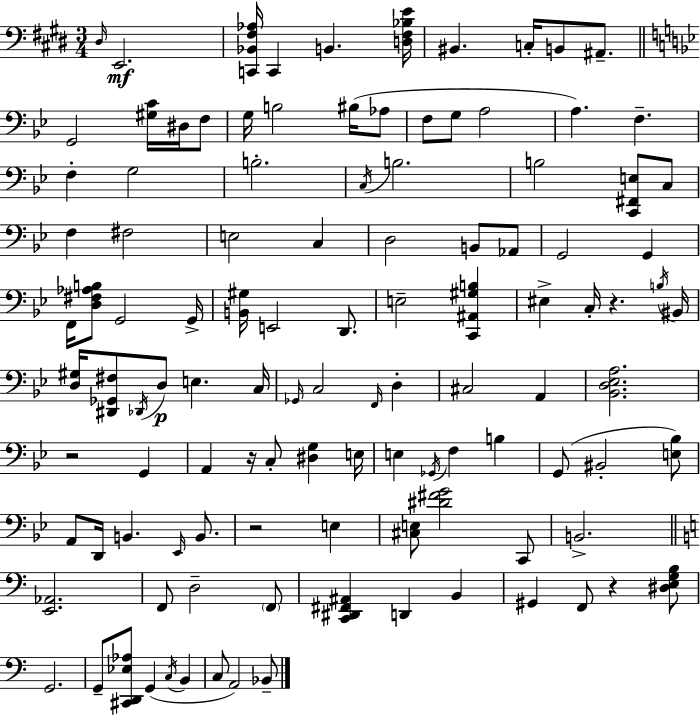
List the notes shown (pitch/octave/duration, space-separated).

{D#3/s} E2/h. [C2,Bb2,F#3,Ab3]/s C2/q B2/q. [D3,F#3,Bb3,E4]/s B#2/q. C3/s B2/e A#2/e. G2/h [G#3,C4]/s D#3/s F3/e G3/s B3/h B#3/s Ab3/e F3/e G3/e A3/h A3/q. F3/q. F3/q G3/h B3/h. {C3/s} B3/h. B3/h [C2,F#2,E3]/e C3/e F3/q F#3/h E3/h C3/q D3/h B2/e Ab2/e G2/h G2/q F2/s [D3,F#3,Ab3,B3]/e G2/h G2/s [B2,G#3]/s E2/h D2/e. E3/h [C2,A#2,G#3,B3]/q E#3/q C3/s R/q. {B3/s} B#2/s [D3,G#3]/s [D#2,Gb2,F#3]/e {Db2/s} D3/e E3/q. C3/s {Gb2/s} C3/h {F2/s} D3/q C#3/h A2/q [Bb2,D3,Eb3,A3]/h. R/h G2/q A2/q R/s C3/e [D#3,G3]/q E3/s E3/q {Gb2/s} F3/q B3/q G2/e B#2/h [E3,Bb3]/e A2/e D2/s B2/q. {Eb2/s} B2/e. R/h E3/q [C#3,E3]/e [D#4,F#4,G4]/h C2/e B2/h. [E2,Ab2]/h. F2/e D3/h F2/e [C2,D#2,F#2,A#2]/q D2/q B2/q G#2/q F2/e R/q [D#3,E3,G3,B3]/e G2/h. G2/e [C#2,D2,Eb3,Ab3]/e G2/q {C3/s} B2/q C3/e A2/h Bb2/e